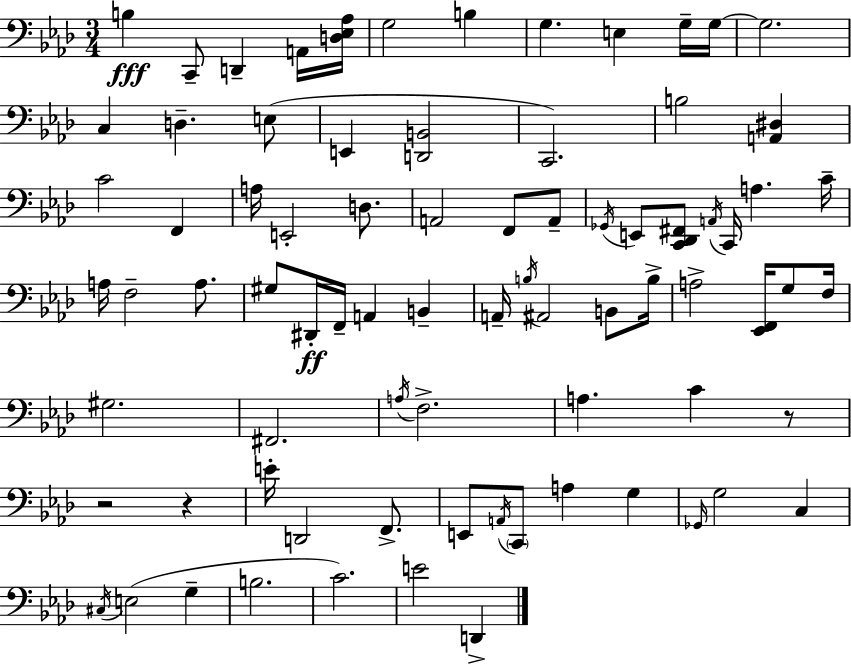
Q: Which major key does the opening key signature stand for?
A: Ab major